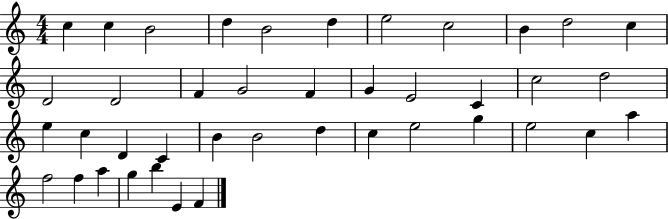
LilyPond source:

{
  \clef treble
  \numericTimeSignature
  \time 4/4
  \key c \major
  c''4 c''4 b'2 | d''4 b'2 d''4 | e''2 c''2 | b'4 d''2 c''4 | \break d'2 d'2 | f'4 g'2 f'4 | g'4 e'2 c'4 | c''2 d''2 | \break e''4 c''4 d'4 c'4 | b'4 b'2 d''4 | c''4 e''2 g''4 | e''2 c''4 a''4 | \break f''2 f''4 a''4 | g''4 b''4 e'4 f'4 | \bar "|."
}